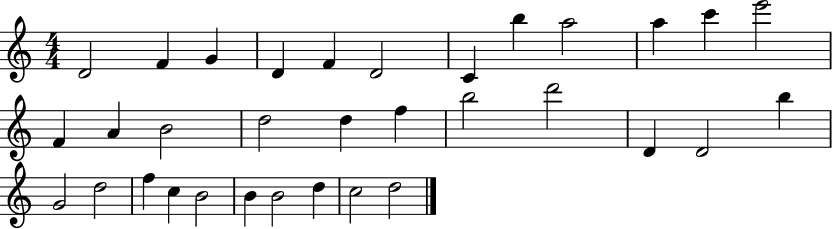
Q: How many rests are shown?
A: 0